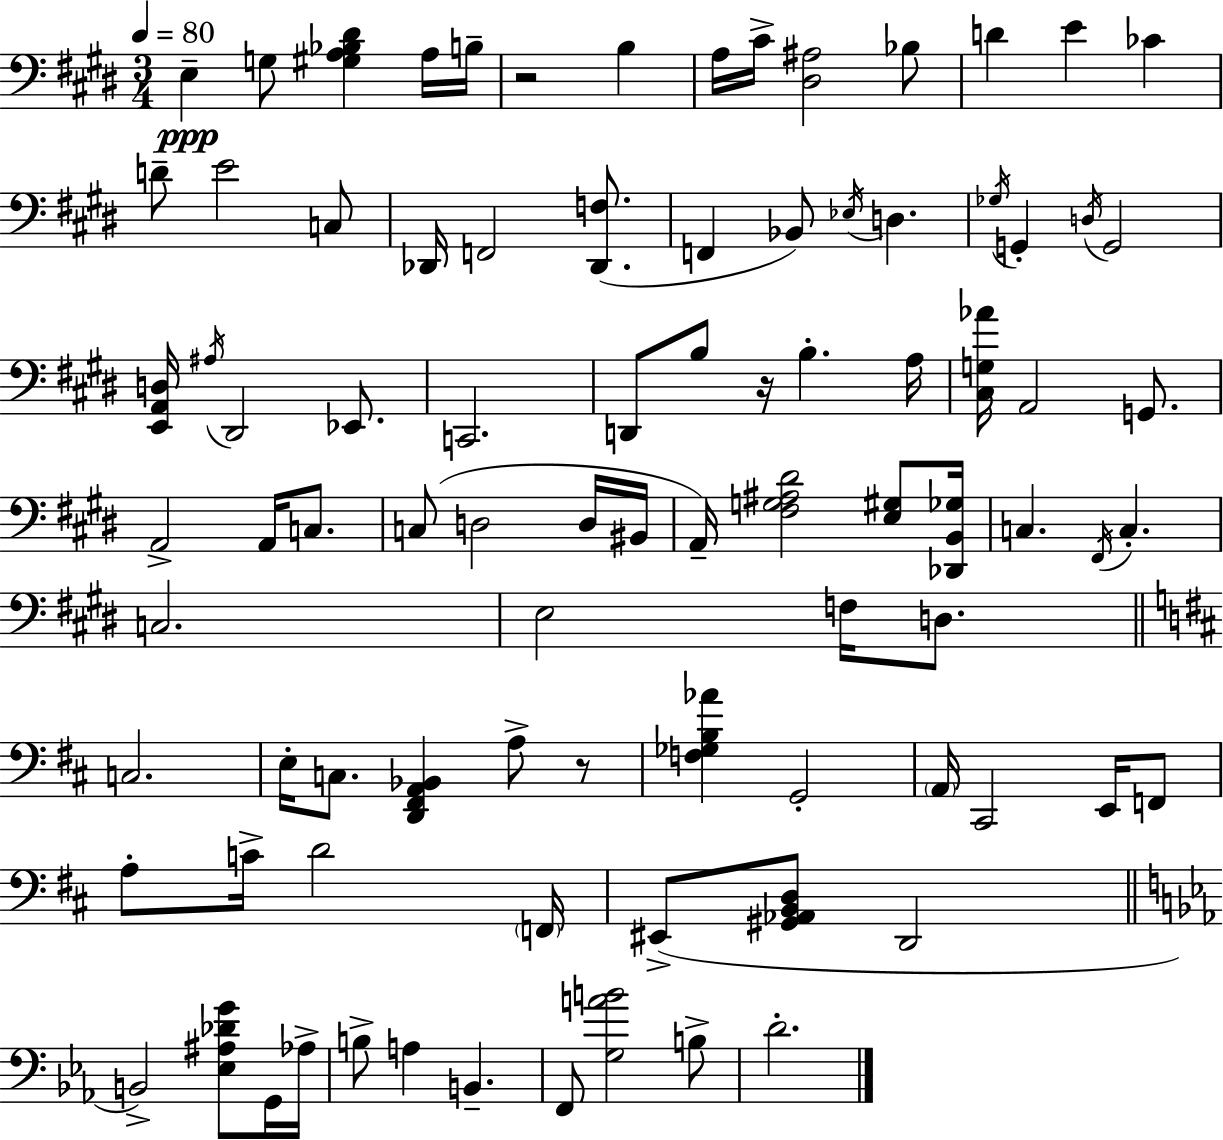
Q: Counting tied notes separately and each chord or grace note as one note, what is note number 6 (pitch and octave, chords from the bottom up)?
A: B3